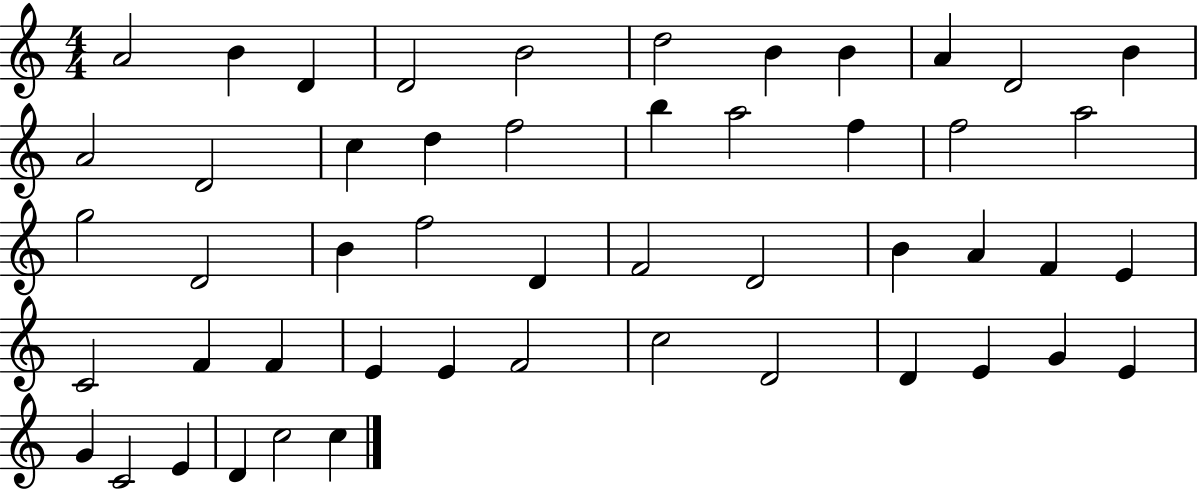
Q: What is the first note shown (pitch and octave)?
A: A4